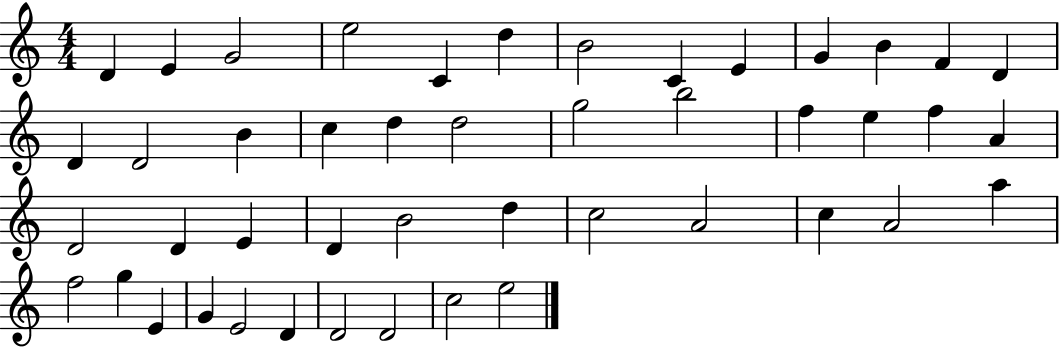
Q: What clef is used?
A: treble